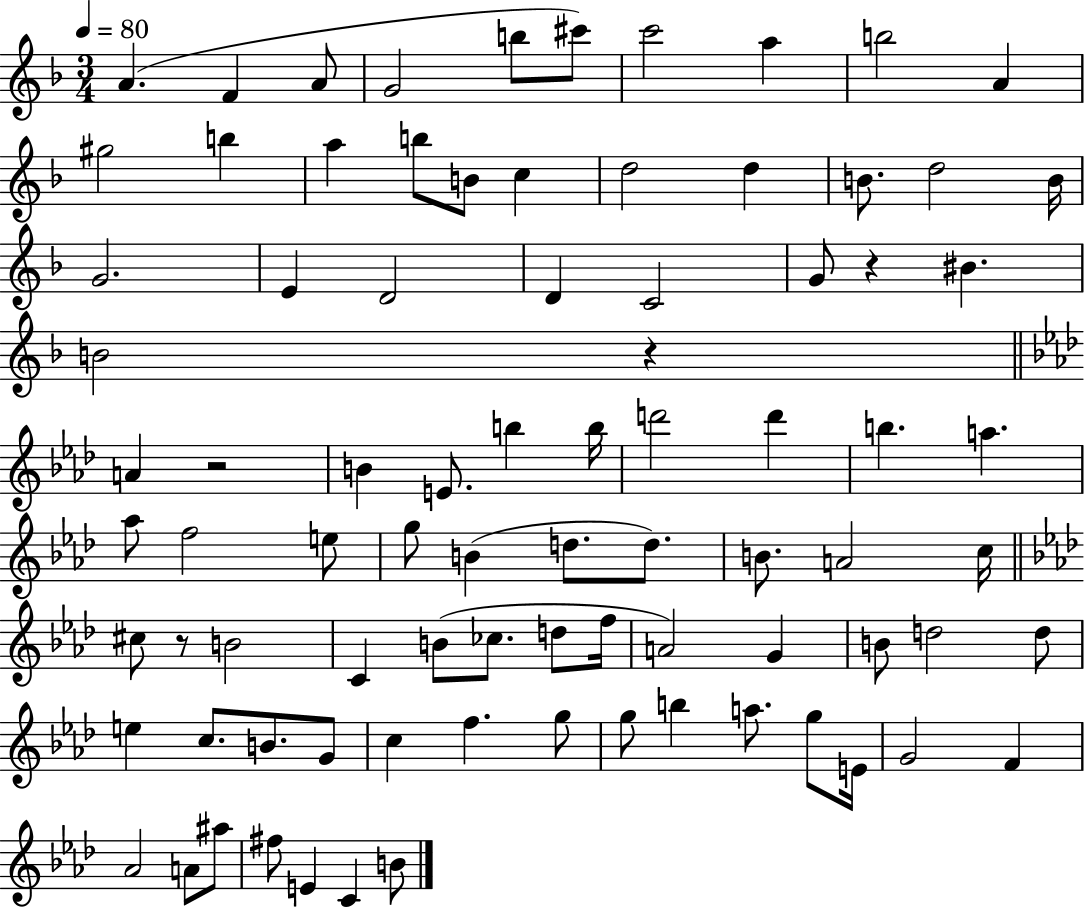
X:1
T:
M:3/4
L:1/8
Q:1/4=80
K:F
(A3 F2 A | G4 =b ^c') | c'4 a2 | =b4 A2 |
^g4 =b2 | a2 =b =B c2 | d4 d2 | =B3/2 d4 =B/2 |
G6 | E2 D4 | D2 C4 | G z2 ^B3 |
=B4 z2 ||
K:Ab
=A2 z4 | =B2 =E3/2 =b2 =b/2 | =d'4 =d'2 | =b3 =a3 |
a f4 =e | g (=B2 =d3/2 =d3/2) | =B3/2 =A4 c/2 ||
K:Ab
^c z =B4 | C2 (=B _c3/2 =d f/2 | =A4) G2 | =B =d4 =d |
=e2 c3/2 =B3/2 G | c2 f3 g | g =b2 =a3/2 g =E/2 | G4 F2 |
A4 =A ^a | ^f =E2 C2 =B |]